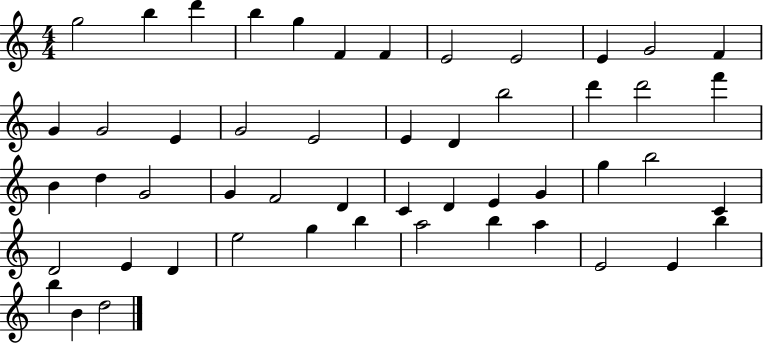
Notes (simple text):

G5/h B5/q D6/q B5/q G5/q F4/q F4/q E4/h E4/h E4/q G4/h F4/q G4/q G4/h E4/q G4/h E4/h E4/q D4/q B5/h D6/q D6/h F6/q B4/q D5/q G4/h G4/q F4/h D4/q C4/q D4/q E4/q G4/q G5/q B5/h C4/q D4/h E4/q D4/q E5/h G5/q B5/q A5/h B5/q A5/q E4/h E4/q B5/q B5/q B4/q D5/h